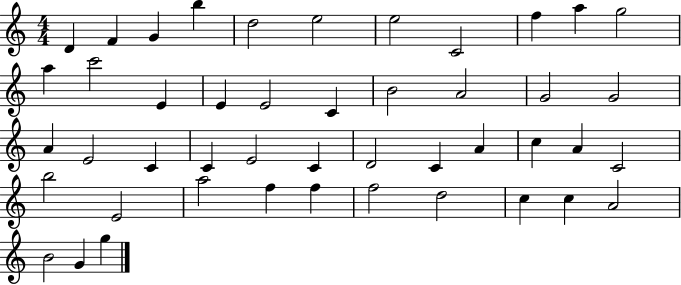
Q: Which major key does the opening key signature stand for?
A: C major